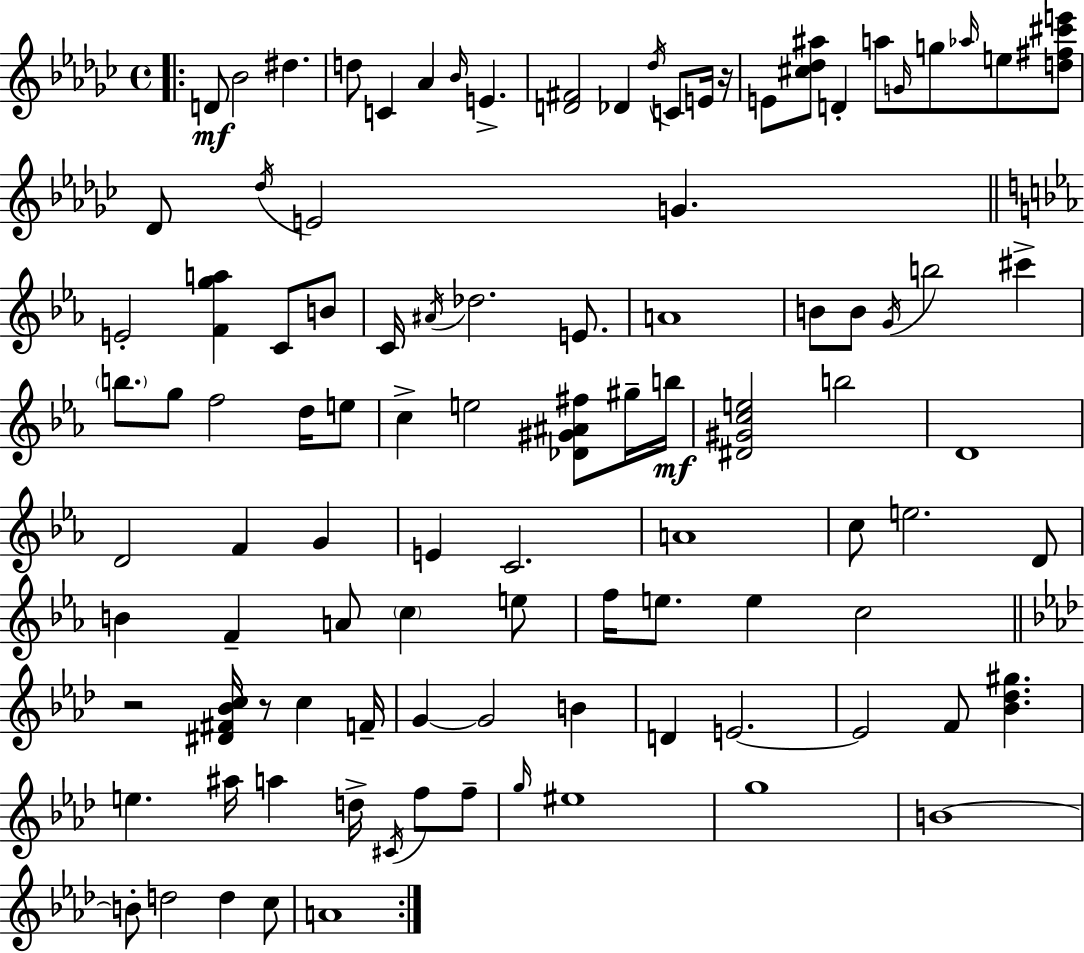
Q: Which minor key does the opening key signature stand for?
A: Eb minor